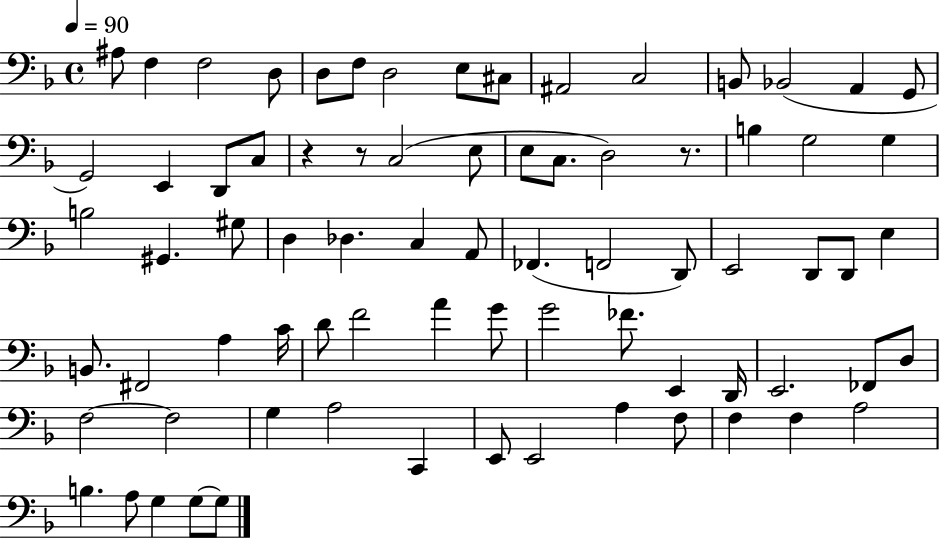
{
  \clef bass
  \time 4/4
  \defaultTimeSignature
  \key f \major
  \tempo 4 = 90
  ais8 f4 f2 d8 | d8 f8 d2 e8 cis8 | ais,2 c2 | b,8 bes,2( a,4 g,8 | \break g,2) e,4 d,8 c8 | r4 r8 c2( e8 | e8 c8. d2) r8. | b4 g2 g4 | \break b2 gis,4. gis8 | d4 des4. c4 a,8 | fes,4.( f,2 d,8) | e,2 d,8 d,8 e4 | \break b,8. fis,2 a4 c'16 | d'8 f'2 a'4 g'8 | g'2 fes'8. e,4 d,16 | e,2. fes,8 d8 | \break f2~ f2 | g4 a2 c,4 | e,8 e,2 a4 f8 | f4 f4 a2 | \break b4. a8 g4 g8~ g8 | \bar "|."
}